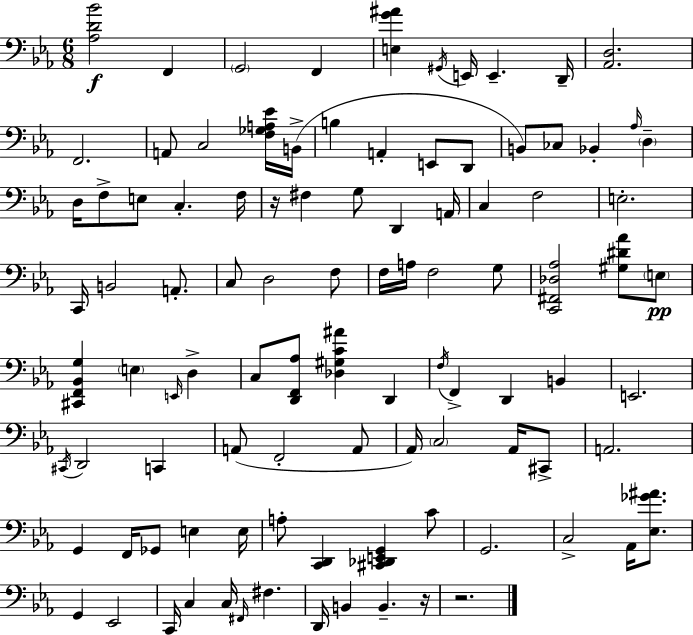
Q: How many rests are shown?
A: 3